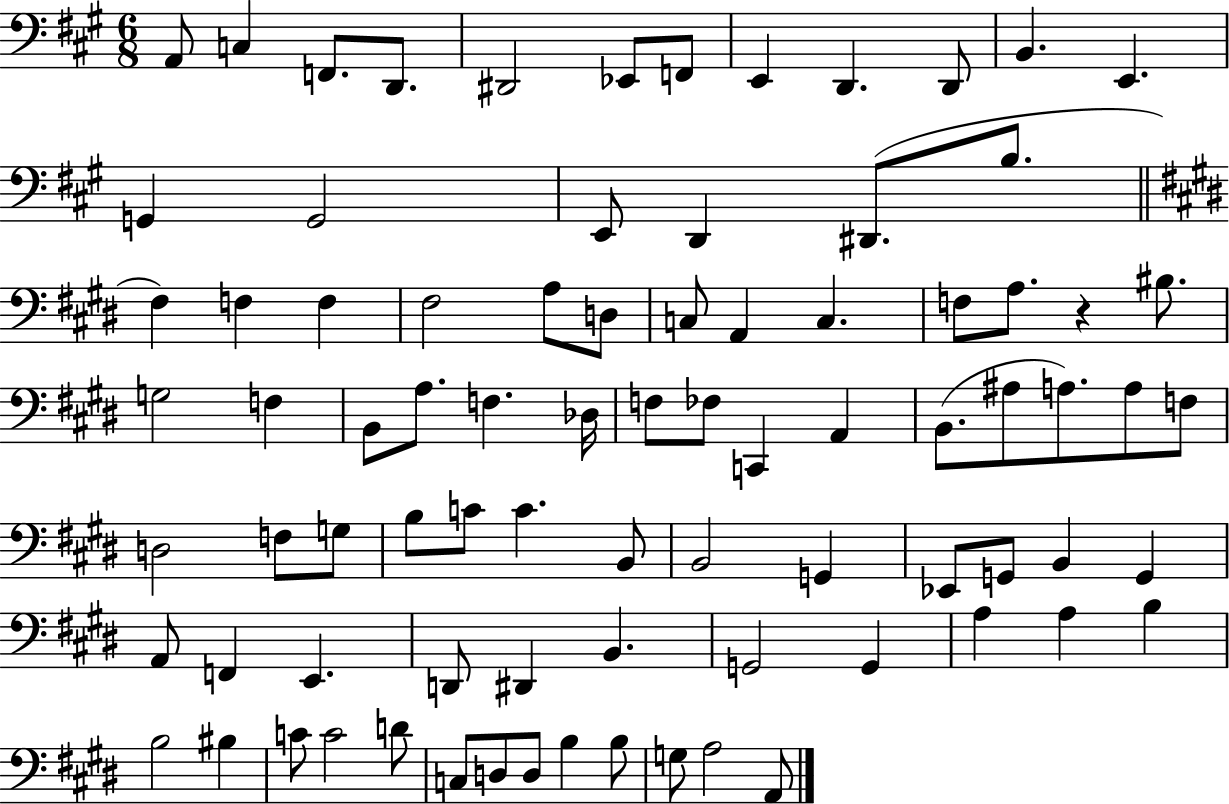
A2/e C3/q F2/e. D2/e. D#2/h Eb2/e F2/e E2/q D2/q. D2/e B2/q. E2/q. G2/q G2/h E2/e D2/q D#2/e. B3/e. F#3/q F3/q F3/q F#3/h A3/e D3/e C3/e A2/q C3/q. F3/e A3/e. R/q B#3/e. G3/h F3/q B2/e A3/e. F3/q. Db3/s F3/e Fb3/e C2/q A2/q B2/e. A#3/e A3/e. A3/e F3/e D3/h F3/e G3/e B3/e C4/e C4/q. B2/e B2/h G2/q Eb2/e G2/e B2/q G2/q A2/e F2/q E2/q. D2/e D#2/q B2/q. G2/h G2/q A3/q A3/q B3/q B3/h B#3/q C4/e C4/h D4/e C3/e D3/e D3/e B3/q B3/e G3/e A3/h A2/e